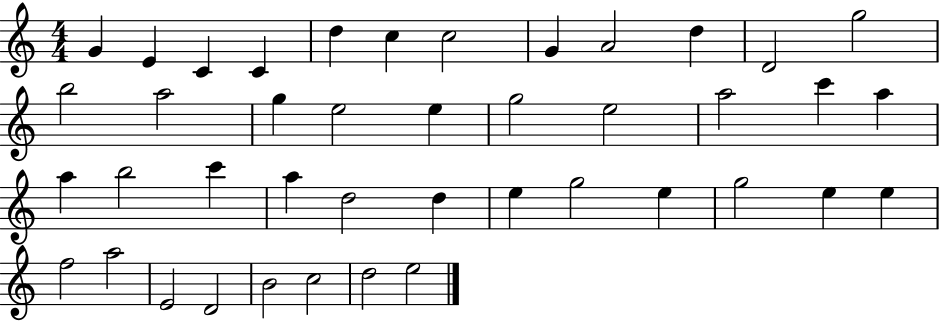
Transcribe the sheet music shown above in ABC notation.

X:1
T:
M:4/4
L:1/8
K:C
G2 E2 C2 C2 | d2 c2 c4 | G2 A4 d2 | D4 g4 |
b4 a4 | g2 e4 e2 | g4 e4 | a4 c'2 a2 |
a2 b4 c'2 | a2 d4 d2 | e2 g4 e2 | g4 e2 e2 |
f4 a4 | E4 D4 | B4 c4 | d4 e4 |]